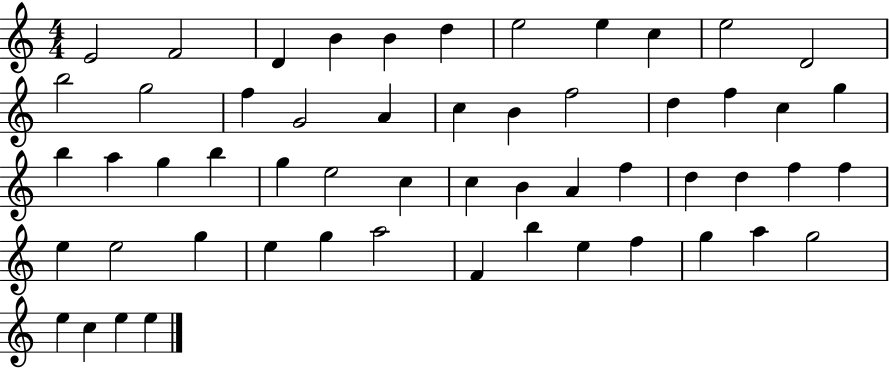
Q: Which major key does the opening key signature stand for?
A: C major